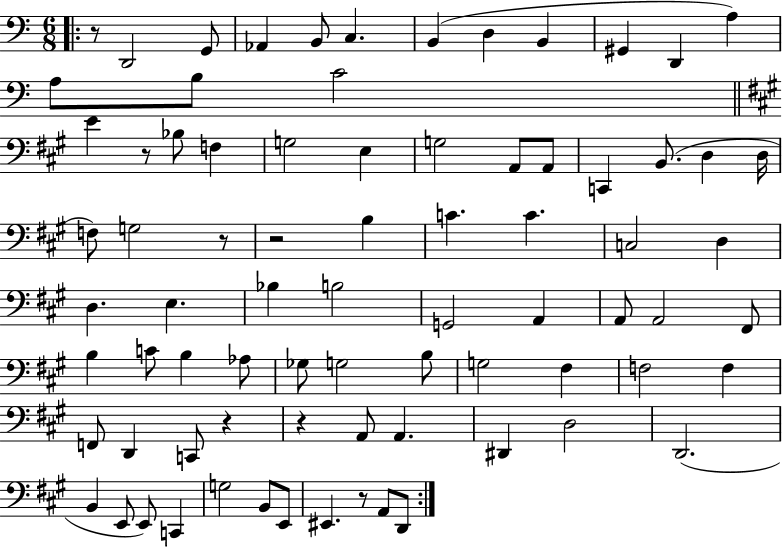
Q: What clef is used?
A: bass